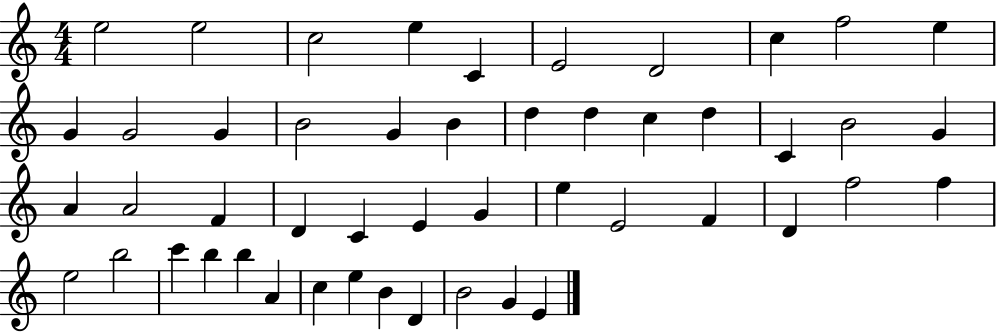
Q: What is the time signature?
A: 4/4